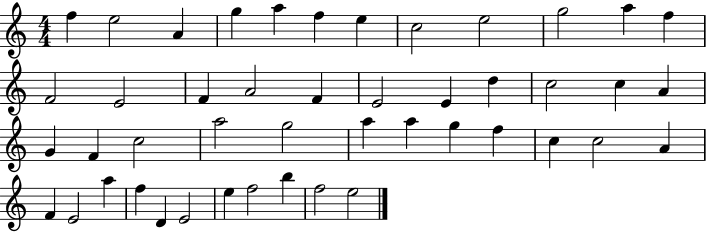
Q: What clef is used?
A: treble